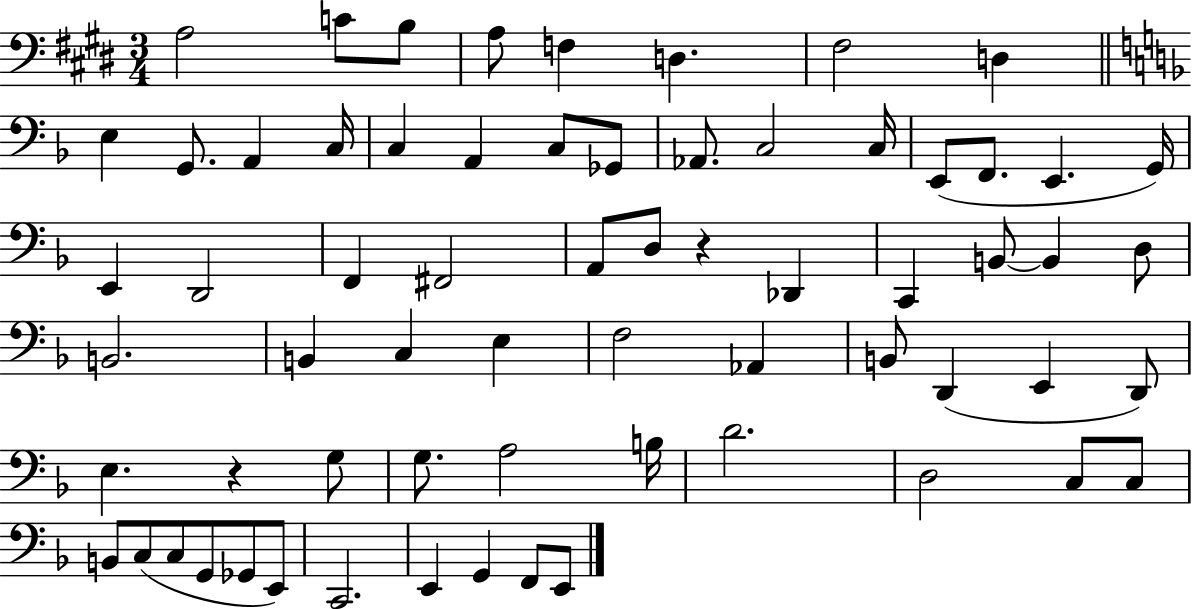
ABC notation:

X:1
T:
M:3/4
L:1/8
K:E clef=bass
A,4 =C B, | A, =F,2 =D,3 | F,4 =D,2 ||
K:F clef=bass
E,2 G,,3/2 A,,2 C,/2 | C,2 A,,2 C, _G,, | _A,,3/2 C,4 C,/2 | (E,, F,,3/2 E,,3 G,,/2) |
E,,2 D,,4 | F,,2 ^F,,4 | A,, D, z2 _D,,2 | C,,2 =B,,- =B,,2 D, |
=B,,6 | =B,,2 C,2 E,2 | F,4 _A,,2 | =B,, (D,,2 E,,2 D,,) |
E,3 z2 G, | G,3/2 A,4 =B,/2 | D6 | D,4 C, C, |
=B,, (C, C, G,, _G,, E,,) | C,,6 | E,,2 G,,2 F,, E,, |]